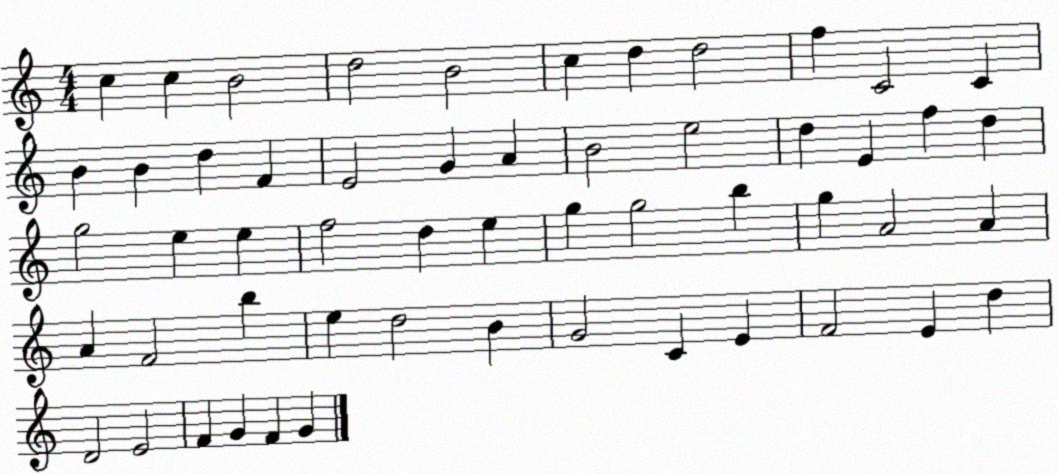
X:1
T:
M:4/4
L:1/8
K:C
c2 c2 B4 | d4 B4 | c2 d2 d4 | f2 C4 C2 |
B2 B2 d2 F2 | E4 G2 A2 | B4 e4 | d2 E2 f2 d2 |
g4 e2 e2 | f4 d2 e2 | g2 g4 b2 | g2 A4 A2 |
A2 F4 b2 | e2 d4 B2 | G4 C2 E2 | F4 E2 d2 |
D4 E4 | F2 G2 F2 G2 |]